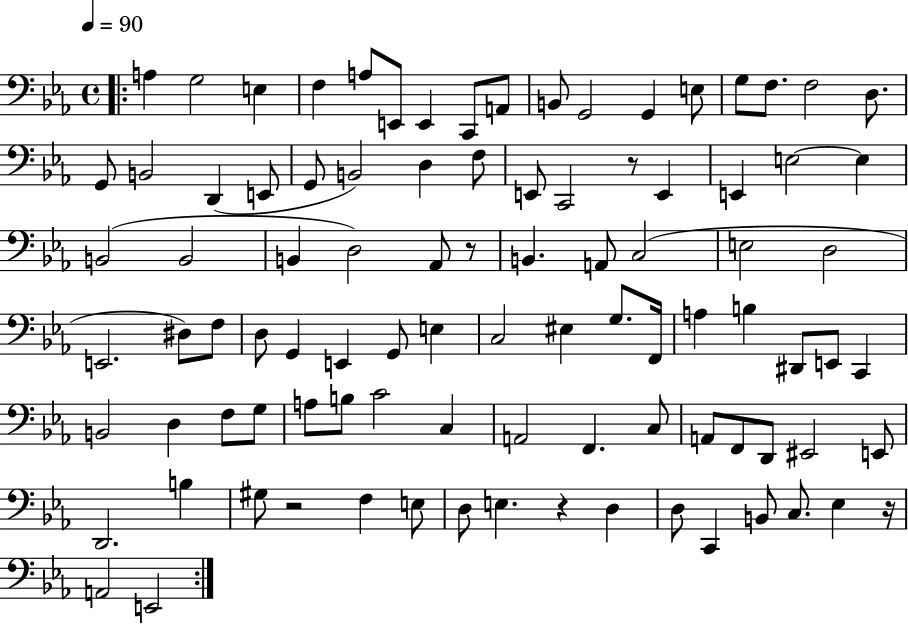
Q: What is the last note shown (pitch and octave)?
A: E2